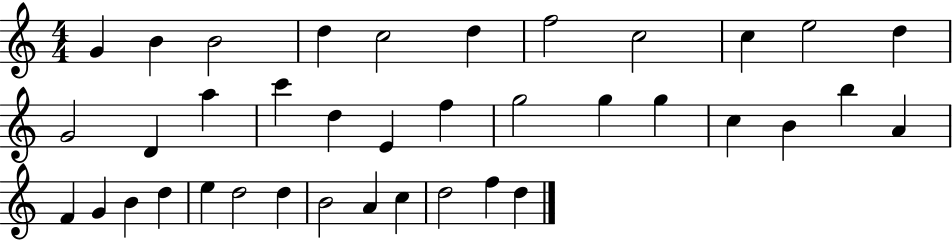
G4/q B4/q B4/h D5/q C5/h D5/q F5/h C5/h C5/q E5/h D5/q G4/h D4/q A5/q C6/q D5/q E4/q F5/q G5/h G5/q G5/q C5/q B4/q B5/q A4/q F4/q G4/q B4/q D5/q E5/q D5/h D5/q B4/h A4/q C5/q D5/h F5/q D5/q